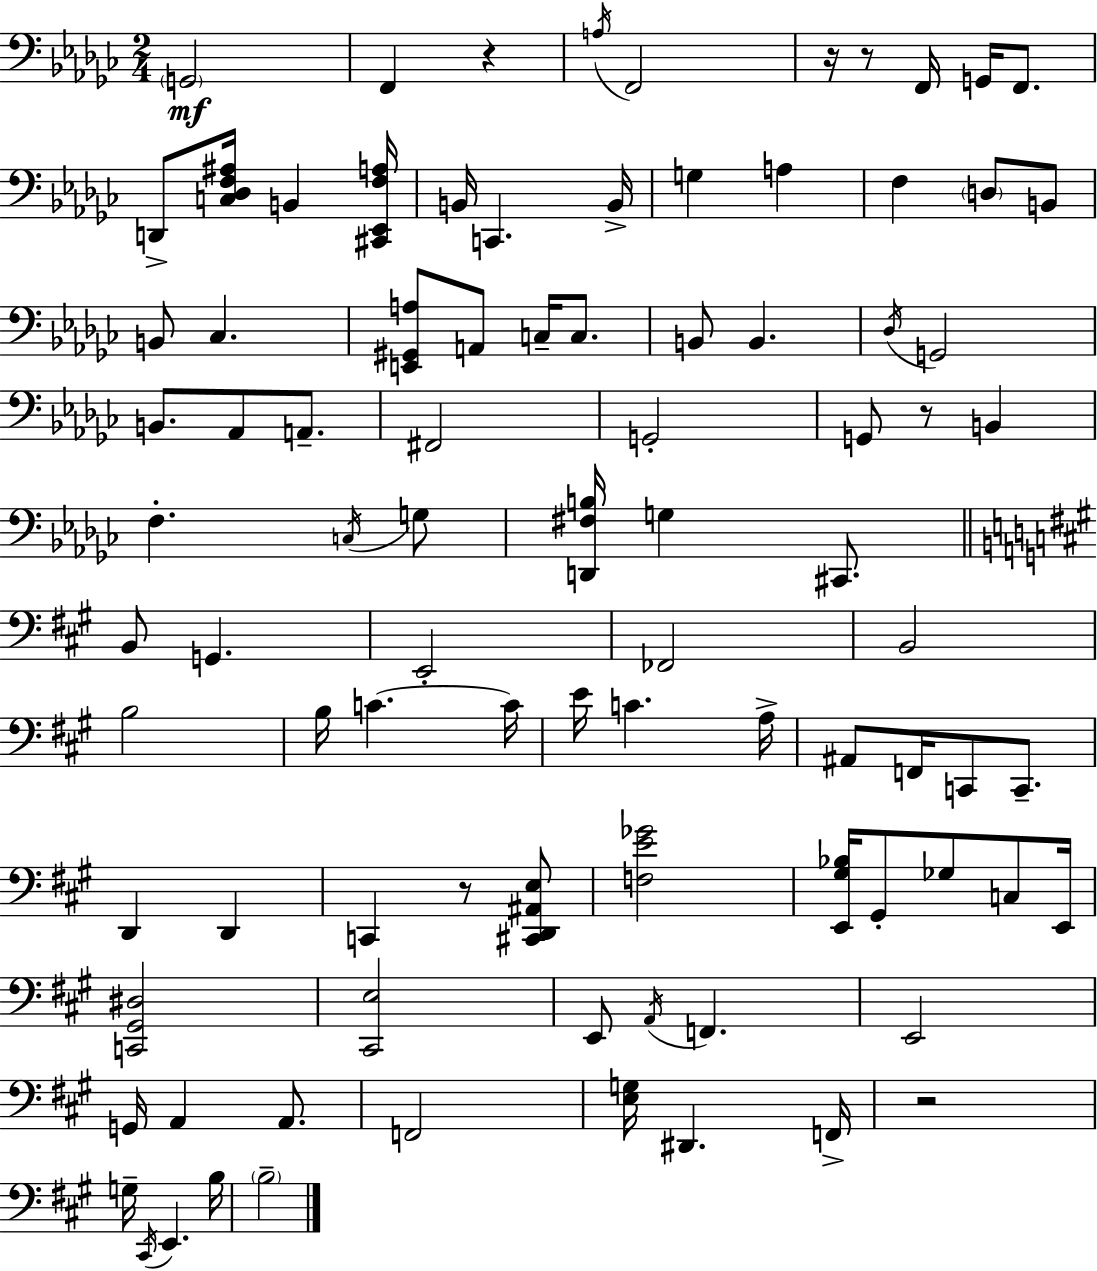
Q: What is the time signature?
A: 2/4